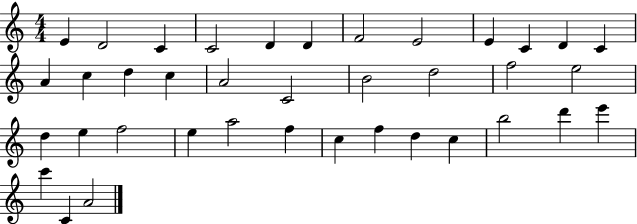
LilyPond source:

{
  \clef treble
  \numericTimeSignature
  \time 4/4
  \key c \major
  e'4 d'2 c'4 | c'2 d'4 d'4 | f'2 e'2 | e'4 c'4 d'4 c'4 | \break a'4 c''4 d''4 c''4 | a'2 c'2 | b'2 d''2 | f''2 e''2 | \break d''4 e''4 f''2 | e''4 a''2 f''4 | c''4 f''4 d''4 c''4 | b''2 d'''4 e'''4 | \break c'''4 c'4 a'2 | \bar "|."
}